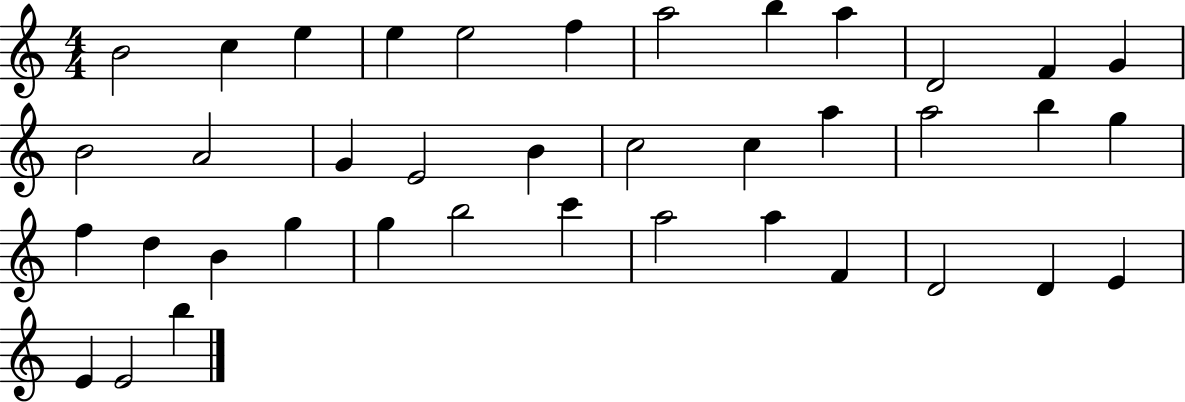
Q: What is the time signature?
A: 4/4